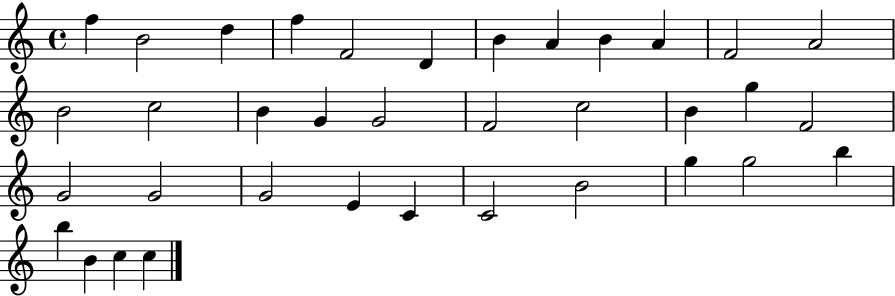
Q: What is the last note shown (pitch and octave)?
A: C5